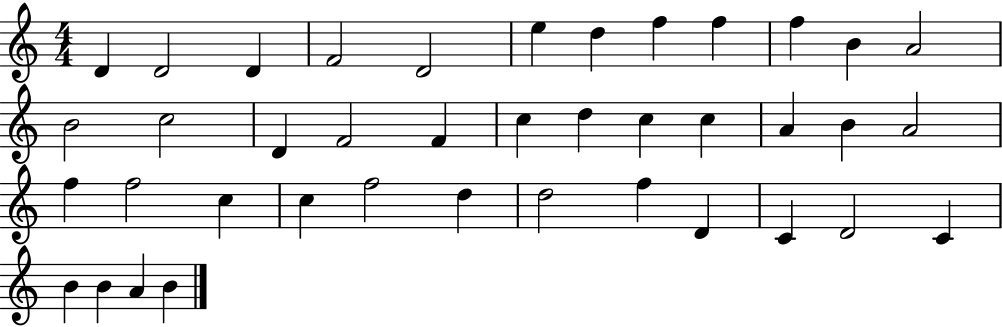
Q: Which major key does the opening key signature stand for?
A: C major